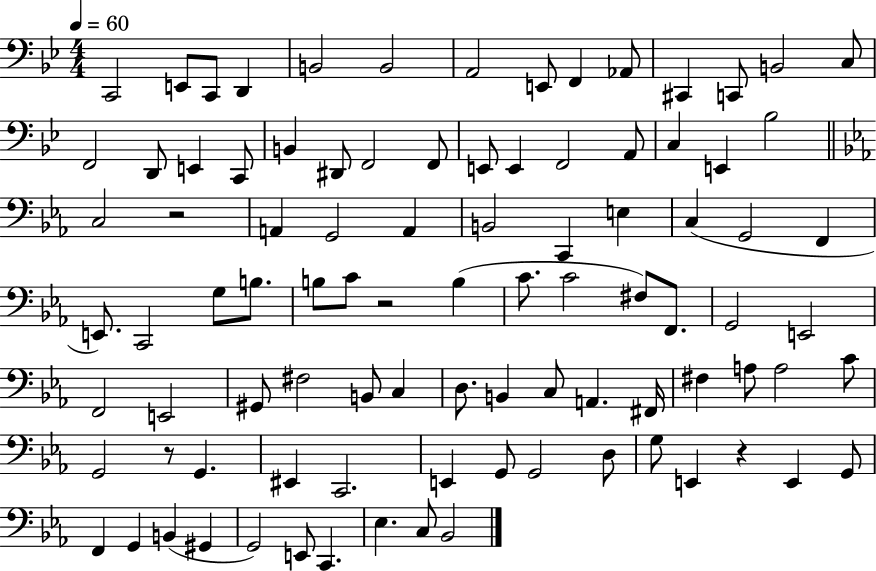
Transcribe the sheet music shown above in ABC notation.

X:1
T:
M:4/4
L:1/8
Q:1/4=60
K:Bb clef=bass
C,,4 =E,, C,, D,,2 | =B,,4 =B,,4 | A,,4 =E,, F,,2 _A,, | ^C,,2 =C,, =B,,4 =C, |
F,,4 D,, =E,,2 C,, | =B,,2 ^D,, F,,4 F,, | =E,, =E,,2 F,,4 A,, | C,2 =E,,2 B,4 ||
K:Cm clef=bass
C,4 z4 | =A,,2 G,,4 =A,,2 | =B,,4 C,,2 =E,2 | (C,2 G,,4 F,,2 |
=E,,3/2) C,,4 G, =B,3/2 | =B, C z4 (=B,2 | C3/2 C4 ^F,) =F,,3/2 | G,,4 =E,,4 |
F,,4 =E,,4 | ^G,, ^F,4 =B,, C,2 | D,3/2 =B,,2 C, =A,,3 ^F,,/2 | ^F,2 =A, =A,4 C |
G,,4 z G,,3 | ^E,,2 C,,6 | =E,,2 G,, G,,4 D, | G, =E,,2 z2 =E,,2 G,, |
F,,2 G,,2 (=B,,2 ^G,,2 | G,,4) =E,, C,,3 | E,3 C, B,,4 |]